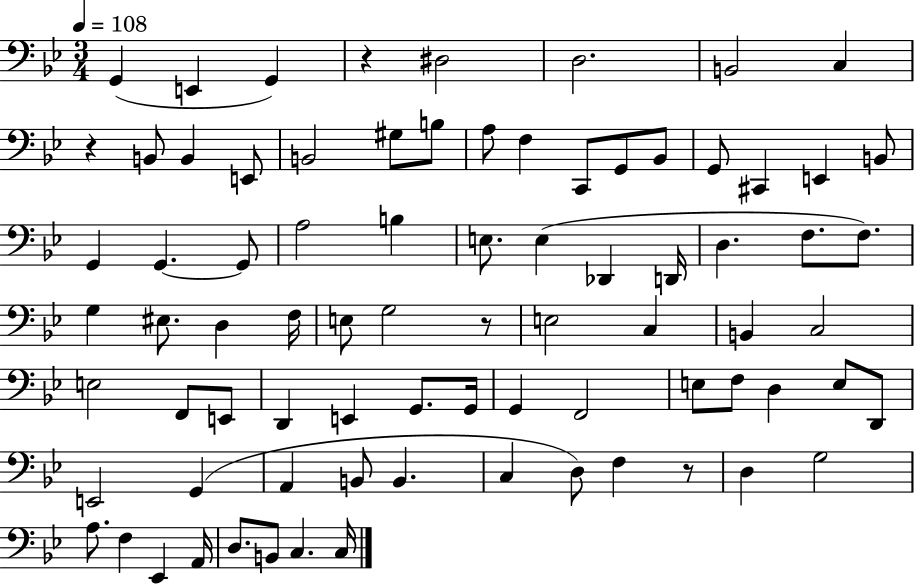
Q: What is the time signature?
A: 3/4